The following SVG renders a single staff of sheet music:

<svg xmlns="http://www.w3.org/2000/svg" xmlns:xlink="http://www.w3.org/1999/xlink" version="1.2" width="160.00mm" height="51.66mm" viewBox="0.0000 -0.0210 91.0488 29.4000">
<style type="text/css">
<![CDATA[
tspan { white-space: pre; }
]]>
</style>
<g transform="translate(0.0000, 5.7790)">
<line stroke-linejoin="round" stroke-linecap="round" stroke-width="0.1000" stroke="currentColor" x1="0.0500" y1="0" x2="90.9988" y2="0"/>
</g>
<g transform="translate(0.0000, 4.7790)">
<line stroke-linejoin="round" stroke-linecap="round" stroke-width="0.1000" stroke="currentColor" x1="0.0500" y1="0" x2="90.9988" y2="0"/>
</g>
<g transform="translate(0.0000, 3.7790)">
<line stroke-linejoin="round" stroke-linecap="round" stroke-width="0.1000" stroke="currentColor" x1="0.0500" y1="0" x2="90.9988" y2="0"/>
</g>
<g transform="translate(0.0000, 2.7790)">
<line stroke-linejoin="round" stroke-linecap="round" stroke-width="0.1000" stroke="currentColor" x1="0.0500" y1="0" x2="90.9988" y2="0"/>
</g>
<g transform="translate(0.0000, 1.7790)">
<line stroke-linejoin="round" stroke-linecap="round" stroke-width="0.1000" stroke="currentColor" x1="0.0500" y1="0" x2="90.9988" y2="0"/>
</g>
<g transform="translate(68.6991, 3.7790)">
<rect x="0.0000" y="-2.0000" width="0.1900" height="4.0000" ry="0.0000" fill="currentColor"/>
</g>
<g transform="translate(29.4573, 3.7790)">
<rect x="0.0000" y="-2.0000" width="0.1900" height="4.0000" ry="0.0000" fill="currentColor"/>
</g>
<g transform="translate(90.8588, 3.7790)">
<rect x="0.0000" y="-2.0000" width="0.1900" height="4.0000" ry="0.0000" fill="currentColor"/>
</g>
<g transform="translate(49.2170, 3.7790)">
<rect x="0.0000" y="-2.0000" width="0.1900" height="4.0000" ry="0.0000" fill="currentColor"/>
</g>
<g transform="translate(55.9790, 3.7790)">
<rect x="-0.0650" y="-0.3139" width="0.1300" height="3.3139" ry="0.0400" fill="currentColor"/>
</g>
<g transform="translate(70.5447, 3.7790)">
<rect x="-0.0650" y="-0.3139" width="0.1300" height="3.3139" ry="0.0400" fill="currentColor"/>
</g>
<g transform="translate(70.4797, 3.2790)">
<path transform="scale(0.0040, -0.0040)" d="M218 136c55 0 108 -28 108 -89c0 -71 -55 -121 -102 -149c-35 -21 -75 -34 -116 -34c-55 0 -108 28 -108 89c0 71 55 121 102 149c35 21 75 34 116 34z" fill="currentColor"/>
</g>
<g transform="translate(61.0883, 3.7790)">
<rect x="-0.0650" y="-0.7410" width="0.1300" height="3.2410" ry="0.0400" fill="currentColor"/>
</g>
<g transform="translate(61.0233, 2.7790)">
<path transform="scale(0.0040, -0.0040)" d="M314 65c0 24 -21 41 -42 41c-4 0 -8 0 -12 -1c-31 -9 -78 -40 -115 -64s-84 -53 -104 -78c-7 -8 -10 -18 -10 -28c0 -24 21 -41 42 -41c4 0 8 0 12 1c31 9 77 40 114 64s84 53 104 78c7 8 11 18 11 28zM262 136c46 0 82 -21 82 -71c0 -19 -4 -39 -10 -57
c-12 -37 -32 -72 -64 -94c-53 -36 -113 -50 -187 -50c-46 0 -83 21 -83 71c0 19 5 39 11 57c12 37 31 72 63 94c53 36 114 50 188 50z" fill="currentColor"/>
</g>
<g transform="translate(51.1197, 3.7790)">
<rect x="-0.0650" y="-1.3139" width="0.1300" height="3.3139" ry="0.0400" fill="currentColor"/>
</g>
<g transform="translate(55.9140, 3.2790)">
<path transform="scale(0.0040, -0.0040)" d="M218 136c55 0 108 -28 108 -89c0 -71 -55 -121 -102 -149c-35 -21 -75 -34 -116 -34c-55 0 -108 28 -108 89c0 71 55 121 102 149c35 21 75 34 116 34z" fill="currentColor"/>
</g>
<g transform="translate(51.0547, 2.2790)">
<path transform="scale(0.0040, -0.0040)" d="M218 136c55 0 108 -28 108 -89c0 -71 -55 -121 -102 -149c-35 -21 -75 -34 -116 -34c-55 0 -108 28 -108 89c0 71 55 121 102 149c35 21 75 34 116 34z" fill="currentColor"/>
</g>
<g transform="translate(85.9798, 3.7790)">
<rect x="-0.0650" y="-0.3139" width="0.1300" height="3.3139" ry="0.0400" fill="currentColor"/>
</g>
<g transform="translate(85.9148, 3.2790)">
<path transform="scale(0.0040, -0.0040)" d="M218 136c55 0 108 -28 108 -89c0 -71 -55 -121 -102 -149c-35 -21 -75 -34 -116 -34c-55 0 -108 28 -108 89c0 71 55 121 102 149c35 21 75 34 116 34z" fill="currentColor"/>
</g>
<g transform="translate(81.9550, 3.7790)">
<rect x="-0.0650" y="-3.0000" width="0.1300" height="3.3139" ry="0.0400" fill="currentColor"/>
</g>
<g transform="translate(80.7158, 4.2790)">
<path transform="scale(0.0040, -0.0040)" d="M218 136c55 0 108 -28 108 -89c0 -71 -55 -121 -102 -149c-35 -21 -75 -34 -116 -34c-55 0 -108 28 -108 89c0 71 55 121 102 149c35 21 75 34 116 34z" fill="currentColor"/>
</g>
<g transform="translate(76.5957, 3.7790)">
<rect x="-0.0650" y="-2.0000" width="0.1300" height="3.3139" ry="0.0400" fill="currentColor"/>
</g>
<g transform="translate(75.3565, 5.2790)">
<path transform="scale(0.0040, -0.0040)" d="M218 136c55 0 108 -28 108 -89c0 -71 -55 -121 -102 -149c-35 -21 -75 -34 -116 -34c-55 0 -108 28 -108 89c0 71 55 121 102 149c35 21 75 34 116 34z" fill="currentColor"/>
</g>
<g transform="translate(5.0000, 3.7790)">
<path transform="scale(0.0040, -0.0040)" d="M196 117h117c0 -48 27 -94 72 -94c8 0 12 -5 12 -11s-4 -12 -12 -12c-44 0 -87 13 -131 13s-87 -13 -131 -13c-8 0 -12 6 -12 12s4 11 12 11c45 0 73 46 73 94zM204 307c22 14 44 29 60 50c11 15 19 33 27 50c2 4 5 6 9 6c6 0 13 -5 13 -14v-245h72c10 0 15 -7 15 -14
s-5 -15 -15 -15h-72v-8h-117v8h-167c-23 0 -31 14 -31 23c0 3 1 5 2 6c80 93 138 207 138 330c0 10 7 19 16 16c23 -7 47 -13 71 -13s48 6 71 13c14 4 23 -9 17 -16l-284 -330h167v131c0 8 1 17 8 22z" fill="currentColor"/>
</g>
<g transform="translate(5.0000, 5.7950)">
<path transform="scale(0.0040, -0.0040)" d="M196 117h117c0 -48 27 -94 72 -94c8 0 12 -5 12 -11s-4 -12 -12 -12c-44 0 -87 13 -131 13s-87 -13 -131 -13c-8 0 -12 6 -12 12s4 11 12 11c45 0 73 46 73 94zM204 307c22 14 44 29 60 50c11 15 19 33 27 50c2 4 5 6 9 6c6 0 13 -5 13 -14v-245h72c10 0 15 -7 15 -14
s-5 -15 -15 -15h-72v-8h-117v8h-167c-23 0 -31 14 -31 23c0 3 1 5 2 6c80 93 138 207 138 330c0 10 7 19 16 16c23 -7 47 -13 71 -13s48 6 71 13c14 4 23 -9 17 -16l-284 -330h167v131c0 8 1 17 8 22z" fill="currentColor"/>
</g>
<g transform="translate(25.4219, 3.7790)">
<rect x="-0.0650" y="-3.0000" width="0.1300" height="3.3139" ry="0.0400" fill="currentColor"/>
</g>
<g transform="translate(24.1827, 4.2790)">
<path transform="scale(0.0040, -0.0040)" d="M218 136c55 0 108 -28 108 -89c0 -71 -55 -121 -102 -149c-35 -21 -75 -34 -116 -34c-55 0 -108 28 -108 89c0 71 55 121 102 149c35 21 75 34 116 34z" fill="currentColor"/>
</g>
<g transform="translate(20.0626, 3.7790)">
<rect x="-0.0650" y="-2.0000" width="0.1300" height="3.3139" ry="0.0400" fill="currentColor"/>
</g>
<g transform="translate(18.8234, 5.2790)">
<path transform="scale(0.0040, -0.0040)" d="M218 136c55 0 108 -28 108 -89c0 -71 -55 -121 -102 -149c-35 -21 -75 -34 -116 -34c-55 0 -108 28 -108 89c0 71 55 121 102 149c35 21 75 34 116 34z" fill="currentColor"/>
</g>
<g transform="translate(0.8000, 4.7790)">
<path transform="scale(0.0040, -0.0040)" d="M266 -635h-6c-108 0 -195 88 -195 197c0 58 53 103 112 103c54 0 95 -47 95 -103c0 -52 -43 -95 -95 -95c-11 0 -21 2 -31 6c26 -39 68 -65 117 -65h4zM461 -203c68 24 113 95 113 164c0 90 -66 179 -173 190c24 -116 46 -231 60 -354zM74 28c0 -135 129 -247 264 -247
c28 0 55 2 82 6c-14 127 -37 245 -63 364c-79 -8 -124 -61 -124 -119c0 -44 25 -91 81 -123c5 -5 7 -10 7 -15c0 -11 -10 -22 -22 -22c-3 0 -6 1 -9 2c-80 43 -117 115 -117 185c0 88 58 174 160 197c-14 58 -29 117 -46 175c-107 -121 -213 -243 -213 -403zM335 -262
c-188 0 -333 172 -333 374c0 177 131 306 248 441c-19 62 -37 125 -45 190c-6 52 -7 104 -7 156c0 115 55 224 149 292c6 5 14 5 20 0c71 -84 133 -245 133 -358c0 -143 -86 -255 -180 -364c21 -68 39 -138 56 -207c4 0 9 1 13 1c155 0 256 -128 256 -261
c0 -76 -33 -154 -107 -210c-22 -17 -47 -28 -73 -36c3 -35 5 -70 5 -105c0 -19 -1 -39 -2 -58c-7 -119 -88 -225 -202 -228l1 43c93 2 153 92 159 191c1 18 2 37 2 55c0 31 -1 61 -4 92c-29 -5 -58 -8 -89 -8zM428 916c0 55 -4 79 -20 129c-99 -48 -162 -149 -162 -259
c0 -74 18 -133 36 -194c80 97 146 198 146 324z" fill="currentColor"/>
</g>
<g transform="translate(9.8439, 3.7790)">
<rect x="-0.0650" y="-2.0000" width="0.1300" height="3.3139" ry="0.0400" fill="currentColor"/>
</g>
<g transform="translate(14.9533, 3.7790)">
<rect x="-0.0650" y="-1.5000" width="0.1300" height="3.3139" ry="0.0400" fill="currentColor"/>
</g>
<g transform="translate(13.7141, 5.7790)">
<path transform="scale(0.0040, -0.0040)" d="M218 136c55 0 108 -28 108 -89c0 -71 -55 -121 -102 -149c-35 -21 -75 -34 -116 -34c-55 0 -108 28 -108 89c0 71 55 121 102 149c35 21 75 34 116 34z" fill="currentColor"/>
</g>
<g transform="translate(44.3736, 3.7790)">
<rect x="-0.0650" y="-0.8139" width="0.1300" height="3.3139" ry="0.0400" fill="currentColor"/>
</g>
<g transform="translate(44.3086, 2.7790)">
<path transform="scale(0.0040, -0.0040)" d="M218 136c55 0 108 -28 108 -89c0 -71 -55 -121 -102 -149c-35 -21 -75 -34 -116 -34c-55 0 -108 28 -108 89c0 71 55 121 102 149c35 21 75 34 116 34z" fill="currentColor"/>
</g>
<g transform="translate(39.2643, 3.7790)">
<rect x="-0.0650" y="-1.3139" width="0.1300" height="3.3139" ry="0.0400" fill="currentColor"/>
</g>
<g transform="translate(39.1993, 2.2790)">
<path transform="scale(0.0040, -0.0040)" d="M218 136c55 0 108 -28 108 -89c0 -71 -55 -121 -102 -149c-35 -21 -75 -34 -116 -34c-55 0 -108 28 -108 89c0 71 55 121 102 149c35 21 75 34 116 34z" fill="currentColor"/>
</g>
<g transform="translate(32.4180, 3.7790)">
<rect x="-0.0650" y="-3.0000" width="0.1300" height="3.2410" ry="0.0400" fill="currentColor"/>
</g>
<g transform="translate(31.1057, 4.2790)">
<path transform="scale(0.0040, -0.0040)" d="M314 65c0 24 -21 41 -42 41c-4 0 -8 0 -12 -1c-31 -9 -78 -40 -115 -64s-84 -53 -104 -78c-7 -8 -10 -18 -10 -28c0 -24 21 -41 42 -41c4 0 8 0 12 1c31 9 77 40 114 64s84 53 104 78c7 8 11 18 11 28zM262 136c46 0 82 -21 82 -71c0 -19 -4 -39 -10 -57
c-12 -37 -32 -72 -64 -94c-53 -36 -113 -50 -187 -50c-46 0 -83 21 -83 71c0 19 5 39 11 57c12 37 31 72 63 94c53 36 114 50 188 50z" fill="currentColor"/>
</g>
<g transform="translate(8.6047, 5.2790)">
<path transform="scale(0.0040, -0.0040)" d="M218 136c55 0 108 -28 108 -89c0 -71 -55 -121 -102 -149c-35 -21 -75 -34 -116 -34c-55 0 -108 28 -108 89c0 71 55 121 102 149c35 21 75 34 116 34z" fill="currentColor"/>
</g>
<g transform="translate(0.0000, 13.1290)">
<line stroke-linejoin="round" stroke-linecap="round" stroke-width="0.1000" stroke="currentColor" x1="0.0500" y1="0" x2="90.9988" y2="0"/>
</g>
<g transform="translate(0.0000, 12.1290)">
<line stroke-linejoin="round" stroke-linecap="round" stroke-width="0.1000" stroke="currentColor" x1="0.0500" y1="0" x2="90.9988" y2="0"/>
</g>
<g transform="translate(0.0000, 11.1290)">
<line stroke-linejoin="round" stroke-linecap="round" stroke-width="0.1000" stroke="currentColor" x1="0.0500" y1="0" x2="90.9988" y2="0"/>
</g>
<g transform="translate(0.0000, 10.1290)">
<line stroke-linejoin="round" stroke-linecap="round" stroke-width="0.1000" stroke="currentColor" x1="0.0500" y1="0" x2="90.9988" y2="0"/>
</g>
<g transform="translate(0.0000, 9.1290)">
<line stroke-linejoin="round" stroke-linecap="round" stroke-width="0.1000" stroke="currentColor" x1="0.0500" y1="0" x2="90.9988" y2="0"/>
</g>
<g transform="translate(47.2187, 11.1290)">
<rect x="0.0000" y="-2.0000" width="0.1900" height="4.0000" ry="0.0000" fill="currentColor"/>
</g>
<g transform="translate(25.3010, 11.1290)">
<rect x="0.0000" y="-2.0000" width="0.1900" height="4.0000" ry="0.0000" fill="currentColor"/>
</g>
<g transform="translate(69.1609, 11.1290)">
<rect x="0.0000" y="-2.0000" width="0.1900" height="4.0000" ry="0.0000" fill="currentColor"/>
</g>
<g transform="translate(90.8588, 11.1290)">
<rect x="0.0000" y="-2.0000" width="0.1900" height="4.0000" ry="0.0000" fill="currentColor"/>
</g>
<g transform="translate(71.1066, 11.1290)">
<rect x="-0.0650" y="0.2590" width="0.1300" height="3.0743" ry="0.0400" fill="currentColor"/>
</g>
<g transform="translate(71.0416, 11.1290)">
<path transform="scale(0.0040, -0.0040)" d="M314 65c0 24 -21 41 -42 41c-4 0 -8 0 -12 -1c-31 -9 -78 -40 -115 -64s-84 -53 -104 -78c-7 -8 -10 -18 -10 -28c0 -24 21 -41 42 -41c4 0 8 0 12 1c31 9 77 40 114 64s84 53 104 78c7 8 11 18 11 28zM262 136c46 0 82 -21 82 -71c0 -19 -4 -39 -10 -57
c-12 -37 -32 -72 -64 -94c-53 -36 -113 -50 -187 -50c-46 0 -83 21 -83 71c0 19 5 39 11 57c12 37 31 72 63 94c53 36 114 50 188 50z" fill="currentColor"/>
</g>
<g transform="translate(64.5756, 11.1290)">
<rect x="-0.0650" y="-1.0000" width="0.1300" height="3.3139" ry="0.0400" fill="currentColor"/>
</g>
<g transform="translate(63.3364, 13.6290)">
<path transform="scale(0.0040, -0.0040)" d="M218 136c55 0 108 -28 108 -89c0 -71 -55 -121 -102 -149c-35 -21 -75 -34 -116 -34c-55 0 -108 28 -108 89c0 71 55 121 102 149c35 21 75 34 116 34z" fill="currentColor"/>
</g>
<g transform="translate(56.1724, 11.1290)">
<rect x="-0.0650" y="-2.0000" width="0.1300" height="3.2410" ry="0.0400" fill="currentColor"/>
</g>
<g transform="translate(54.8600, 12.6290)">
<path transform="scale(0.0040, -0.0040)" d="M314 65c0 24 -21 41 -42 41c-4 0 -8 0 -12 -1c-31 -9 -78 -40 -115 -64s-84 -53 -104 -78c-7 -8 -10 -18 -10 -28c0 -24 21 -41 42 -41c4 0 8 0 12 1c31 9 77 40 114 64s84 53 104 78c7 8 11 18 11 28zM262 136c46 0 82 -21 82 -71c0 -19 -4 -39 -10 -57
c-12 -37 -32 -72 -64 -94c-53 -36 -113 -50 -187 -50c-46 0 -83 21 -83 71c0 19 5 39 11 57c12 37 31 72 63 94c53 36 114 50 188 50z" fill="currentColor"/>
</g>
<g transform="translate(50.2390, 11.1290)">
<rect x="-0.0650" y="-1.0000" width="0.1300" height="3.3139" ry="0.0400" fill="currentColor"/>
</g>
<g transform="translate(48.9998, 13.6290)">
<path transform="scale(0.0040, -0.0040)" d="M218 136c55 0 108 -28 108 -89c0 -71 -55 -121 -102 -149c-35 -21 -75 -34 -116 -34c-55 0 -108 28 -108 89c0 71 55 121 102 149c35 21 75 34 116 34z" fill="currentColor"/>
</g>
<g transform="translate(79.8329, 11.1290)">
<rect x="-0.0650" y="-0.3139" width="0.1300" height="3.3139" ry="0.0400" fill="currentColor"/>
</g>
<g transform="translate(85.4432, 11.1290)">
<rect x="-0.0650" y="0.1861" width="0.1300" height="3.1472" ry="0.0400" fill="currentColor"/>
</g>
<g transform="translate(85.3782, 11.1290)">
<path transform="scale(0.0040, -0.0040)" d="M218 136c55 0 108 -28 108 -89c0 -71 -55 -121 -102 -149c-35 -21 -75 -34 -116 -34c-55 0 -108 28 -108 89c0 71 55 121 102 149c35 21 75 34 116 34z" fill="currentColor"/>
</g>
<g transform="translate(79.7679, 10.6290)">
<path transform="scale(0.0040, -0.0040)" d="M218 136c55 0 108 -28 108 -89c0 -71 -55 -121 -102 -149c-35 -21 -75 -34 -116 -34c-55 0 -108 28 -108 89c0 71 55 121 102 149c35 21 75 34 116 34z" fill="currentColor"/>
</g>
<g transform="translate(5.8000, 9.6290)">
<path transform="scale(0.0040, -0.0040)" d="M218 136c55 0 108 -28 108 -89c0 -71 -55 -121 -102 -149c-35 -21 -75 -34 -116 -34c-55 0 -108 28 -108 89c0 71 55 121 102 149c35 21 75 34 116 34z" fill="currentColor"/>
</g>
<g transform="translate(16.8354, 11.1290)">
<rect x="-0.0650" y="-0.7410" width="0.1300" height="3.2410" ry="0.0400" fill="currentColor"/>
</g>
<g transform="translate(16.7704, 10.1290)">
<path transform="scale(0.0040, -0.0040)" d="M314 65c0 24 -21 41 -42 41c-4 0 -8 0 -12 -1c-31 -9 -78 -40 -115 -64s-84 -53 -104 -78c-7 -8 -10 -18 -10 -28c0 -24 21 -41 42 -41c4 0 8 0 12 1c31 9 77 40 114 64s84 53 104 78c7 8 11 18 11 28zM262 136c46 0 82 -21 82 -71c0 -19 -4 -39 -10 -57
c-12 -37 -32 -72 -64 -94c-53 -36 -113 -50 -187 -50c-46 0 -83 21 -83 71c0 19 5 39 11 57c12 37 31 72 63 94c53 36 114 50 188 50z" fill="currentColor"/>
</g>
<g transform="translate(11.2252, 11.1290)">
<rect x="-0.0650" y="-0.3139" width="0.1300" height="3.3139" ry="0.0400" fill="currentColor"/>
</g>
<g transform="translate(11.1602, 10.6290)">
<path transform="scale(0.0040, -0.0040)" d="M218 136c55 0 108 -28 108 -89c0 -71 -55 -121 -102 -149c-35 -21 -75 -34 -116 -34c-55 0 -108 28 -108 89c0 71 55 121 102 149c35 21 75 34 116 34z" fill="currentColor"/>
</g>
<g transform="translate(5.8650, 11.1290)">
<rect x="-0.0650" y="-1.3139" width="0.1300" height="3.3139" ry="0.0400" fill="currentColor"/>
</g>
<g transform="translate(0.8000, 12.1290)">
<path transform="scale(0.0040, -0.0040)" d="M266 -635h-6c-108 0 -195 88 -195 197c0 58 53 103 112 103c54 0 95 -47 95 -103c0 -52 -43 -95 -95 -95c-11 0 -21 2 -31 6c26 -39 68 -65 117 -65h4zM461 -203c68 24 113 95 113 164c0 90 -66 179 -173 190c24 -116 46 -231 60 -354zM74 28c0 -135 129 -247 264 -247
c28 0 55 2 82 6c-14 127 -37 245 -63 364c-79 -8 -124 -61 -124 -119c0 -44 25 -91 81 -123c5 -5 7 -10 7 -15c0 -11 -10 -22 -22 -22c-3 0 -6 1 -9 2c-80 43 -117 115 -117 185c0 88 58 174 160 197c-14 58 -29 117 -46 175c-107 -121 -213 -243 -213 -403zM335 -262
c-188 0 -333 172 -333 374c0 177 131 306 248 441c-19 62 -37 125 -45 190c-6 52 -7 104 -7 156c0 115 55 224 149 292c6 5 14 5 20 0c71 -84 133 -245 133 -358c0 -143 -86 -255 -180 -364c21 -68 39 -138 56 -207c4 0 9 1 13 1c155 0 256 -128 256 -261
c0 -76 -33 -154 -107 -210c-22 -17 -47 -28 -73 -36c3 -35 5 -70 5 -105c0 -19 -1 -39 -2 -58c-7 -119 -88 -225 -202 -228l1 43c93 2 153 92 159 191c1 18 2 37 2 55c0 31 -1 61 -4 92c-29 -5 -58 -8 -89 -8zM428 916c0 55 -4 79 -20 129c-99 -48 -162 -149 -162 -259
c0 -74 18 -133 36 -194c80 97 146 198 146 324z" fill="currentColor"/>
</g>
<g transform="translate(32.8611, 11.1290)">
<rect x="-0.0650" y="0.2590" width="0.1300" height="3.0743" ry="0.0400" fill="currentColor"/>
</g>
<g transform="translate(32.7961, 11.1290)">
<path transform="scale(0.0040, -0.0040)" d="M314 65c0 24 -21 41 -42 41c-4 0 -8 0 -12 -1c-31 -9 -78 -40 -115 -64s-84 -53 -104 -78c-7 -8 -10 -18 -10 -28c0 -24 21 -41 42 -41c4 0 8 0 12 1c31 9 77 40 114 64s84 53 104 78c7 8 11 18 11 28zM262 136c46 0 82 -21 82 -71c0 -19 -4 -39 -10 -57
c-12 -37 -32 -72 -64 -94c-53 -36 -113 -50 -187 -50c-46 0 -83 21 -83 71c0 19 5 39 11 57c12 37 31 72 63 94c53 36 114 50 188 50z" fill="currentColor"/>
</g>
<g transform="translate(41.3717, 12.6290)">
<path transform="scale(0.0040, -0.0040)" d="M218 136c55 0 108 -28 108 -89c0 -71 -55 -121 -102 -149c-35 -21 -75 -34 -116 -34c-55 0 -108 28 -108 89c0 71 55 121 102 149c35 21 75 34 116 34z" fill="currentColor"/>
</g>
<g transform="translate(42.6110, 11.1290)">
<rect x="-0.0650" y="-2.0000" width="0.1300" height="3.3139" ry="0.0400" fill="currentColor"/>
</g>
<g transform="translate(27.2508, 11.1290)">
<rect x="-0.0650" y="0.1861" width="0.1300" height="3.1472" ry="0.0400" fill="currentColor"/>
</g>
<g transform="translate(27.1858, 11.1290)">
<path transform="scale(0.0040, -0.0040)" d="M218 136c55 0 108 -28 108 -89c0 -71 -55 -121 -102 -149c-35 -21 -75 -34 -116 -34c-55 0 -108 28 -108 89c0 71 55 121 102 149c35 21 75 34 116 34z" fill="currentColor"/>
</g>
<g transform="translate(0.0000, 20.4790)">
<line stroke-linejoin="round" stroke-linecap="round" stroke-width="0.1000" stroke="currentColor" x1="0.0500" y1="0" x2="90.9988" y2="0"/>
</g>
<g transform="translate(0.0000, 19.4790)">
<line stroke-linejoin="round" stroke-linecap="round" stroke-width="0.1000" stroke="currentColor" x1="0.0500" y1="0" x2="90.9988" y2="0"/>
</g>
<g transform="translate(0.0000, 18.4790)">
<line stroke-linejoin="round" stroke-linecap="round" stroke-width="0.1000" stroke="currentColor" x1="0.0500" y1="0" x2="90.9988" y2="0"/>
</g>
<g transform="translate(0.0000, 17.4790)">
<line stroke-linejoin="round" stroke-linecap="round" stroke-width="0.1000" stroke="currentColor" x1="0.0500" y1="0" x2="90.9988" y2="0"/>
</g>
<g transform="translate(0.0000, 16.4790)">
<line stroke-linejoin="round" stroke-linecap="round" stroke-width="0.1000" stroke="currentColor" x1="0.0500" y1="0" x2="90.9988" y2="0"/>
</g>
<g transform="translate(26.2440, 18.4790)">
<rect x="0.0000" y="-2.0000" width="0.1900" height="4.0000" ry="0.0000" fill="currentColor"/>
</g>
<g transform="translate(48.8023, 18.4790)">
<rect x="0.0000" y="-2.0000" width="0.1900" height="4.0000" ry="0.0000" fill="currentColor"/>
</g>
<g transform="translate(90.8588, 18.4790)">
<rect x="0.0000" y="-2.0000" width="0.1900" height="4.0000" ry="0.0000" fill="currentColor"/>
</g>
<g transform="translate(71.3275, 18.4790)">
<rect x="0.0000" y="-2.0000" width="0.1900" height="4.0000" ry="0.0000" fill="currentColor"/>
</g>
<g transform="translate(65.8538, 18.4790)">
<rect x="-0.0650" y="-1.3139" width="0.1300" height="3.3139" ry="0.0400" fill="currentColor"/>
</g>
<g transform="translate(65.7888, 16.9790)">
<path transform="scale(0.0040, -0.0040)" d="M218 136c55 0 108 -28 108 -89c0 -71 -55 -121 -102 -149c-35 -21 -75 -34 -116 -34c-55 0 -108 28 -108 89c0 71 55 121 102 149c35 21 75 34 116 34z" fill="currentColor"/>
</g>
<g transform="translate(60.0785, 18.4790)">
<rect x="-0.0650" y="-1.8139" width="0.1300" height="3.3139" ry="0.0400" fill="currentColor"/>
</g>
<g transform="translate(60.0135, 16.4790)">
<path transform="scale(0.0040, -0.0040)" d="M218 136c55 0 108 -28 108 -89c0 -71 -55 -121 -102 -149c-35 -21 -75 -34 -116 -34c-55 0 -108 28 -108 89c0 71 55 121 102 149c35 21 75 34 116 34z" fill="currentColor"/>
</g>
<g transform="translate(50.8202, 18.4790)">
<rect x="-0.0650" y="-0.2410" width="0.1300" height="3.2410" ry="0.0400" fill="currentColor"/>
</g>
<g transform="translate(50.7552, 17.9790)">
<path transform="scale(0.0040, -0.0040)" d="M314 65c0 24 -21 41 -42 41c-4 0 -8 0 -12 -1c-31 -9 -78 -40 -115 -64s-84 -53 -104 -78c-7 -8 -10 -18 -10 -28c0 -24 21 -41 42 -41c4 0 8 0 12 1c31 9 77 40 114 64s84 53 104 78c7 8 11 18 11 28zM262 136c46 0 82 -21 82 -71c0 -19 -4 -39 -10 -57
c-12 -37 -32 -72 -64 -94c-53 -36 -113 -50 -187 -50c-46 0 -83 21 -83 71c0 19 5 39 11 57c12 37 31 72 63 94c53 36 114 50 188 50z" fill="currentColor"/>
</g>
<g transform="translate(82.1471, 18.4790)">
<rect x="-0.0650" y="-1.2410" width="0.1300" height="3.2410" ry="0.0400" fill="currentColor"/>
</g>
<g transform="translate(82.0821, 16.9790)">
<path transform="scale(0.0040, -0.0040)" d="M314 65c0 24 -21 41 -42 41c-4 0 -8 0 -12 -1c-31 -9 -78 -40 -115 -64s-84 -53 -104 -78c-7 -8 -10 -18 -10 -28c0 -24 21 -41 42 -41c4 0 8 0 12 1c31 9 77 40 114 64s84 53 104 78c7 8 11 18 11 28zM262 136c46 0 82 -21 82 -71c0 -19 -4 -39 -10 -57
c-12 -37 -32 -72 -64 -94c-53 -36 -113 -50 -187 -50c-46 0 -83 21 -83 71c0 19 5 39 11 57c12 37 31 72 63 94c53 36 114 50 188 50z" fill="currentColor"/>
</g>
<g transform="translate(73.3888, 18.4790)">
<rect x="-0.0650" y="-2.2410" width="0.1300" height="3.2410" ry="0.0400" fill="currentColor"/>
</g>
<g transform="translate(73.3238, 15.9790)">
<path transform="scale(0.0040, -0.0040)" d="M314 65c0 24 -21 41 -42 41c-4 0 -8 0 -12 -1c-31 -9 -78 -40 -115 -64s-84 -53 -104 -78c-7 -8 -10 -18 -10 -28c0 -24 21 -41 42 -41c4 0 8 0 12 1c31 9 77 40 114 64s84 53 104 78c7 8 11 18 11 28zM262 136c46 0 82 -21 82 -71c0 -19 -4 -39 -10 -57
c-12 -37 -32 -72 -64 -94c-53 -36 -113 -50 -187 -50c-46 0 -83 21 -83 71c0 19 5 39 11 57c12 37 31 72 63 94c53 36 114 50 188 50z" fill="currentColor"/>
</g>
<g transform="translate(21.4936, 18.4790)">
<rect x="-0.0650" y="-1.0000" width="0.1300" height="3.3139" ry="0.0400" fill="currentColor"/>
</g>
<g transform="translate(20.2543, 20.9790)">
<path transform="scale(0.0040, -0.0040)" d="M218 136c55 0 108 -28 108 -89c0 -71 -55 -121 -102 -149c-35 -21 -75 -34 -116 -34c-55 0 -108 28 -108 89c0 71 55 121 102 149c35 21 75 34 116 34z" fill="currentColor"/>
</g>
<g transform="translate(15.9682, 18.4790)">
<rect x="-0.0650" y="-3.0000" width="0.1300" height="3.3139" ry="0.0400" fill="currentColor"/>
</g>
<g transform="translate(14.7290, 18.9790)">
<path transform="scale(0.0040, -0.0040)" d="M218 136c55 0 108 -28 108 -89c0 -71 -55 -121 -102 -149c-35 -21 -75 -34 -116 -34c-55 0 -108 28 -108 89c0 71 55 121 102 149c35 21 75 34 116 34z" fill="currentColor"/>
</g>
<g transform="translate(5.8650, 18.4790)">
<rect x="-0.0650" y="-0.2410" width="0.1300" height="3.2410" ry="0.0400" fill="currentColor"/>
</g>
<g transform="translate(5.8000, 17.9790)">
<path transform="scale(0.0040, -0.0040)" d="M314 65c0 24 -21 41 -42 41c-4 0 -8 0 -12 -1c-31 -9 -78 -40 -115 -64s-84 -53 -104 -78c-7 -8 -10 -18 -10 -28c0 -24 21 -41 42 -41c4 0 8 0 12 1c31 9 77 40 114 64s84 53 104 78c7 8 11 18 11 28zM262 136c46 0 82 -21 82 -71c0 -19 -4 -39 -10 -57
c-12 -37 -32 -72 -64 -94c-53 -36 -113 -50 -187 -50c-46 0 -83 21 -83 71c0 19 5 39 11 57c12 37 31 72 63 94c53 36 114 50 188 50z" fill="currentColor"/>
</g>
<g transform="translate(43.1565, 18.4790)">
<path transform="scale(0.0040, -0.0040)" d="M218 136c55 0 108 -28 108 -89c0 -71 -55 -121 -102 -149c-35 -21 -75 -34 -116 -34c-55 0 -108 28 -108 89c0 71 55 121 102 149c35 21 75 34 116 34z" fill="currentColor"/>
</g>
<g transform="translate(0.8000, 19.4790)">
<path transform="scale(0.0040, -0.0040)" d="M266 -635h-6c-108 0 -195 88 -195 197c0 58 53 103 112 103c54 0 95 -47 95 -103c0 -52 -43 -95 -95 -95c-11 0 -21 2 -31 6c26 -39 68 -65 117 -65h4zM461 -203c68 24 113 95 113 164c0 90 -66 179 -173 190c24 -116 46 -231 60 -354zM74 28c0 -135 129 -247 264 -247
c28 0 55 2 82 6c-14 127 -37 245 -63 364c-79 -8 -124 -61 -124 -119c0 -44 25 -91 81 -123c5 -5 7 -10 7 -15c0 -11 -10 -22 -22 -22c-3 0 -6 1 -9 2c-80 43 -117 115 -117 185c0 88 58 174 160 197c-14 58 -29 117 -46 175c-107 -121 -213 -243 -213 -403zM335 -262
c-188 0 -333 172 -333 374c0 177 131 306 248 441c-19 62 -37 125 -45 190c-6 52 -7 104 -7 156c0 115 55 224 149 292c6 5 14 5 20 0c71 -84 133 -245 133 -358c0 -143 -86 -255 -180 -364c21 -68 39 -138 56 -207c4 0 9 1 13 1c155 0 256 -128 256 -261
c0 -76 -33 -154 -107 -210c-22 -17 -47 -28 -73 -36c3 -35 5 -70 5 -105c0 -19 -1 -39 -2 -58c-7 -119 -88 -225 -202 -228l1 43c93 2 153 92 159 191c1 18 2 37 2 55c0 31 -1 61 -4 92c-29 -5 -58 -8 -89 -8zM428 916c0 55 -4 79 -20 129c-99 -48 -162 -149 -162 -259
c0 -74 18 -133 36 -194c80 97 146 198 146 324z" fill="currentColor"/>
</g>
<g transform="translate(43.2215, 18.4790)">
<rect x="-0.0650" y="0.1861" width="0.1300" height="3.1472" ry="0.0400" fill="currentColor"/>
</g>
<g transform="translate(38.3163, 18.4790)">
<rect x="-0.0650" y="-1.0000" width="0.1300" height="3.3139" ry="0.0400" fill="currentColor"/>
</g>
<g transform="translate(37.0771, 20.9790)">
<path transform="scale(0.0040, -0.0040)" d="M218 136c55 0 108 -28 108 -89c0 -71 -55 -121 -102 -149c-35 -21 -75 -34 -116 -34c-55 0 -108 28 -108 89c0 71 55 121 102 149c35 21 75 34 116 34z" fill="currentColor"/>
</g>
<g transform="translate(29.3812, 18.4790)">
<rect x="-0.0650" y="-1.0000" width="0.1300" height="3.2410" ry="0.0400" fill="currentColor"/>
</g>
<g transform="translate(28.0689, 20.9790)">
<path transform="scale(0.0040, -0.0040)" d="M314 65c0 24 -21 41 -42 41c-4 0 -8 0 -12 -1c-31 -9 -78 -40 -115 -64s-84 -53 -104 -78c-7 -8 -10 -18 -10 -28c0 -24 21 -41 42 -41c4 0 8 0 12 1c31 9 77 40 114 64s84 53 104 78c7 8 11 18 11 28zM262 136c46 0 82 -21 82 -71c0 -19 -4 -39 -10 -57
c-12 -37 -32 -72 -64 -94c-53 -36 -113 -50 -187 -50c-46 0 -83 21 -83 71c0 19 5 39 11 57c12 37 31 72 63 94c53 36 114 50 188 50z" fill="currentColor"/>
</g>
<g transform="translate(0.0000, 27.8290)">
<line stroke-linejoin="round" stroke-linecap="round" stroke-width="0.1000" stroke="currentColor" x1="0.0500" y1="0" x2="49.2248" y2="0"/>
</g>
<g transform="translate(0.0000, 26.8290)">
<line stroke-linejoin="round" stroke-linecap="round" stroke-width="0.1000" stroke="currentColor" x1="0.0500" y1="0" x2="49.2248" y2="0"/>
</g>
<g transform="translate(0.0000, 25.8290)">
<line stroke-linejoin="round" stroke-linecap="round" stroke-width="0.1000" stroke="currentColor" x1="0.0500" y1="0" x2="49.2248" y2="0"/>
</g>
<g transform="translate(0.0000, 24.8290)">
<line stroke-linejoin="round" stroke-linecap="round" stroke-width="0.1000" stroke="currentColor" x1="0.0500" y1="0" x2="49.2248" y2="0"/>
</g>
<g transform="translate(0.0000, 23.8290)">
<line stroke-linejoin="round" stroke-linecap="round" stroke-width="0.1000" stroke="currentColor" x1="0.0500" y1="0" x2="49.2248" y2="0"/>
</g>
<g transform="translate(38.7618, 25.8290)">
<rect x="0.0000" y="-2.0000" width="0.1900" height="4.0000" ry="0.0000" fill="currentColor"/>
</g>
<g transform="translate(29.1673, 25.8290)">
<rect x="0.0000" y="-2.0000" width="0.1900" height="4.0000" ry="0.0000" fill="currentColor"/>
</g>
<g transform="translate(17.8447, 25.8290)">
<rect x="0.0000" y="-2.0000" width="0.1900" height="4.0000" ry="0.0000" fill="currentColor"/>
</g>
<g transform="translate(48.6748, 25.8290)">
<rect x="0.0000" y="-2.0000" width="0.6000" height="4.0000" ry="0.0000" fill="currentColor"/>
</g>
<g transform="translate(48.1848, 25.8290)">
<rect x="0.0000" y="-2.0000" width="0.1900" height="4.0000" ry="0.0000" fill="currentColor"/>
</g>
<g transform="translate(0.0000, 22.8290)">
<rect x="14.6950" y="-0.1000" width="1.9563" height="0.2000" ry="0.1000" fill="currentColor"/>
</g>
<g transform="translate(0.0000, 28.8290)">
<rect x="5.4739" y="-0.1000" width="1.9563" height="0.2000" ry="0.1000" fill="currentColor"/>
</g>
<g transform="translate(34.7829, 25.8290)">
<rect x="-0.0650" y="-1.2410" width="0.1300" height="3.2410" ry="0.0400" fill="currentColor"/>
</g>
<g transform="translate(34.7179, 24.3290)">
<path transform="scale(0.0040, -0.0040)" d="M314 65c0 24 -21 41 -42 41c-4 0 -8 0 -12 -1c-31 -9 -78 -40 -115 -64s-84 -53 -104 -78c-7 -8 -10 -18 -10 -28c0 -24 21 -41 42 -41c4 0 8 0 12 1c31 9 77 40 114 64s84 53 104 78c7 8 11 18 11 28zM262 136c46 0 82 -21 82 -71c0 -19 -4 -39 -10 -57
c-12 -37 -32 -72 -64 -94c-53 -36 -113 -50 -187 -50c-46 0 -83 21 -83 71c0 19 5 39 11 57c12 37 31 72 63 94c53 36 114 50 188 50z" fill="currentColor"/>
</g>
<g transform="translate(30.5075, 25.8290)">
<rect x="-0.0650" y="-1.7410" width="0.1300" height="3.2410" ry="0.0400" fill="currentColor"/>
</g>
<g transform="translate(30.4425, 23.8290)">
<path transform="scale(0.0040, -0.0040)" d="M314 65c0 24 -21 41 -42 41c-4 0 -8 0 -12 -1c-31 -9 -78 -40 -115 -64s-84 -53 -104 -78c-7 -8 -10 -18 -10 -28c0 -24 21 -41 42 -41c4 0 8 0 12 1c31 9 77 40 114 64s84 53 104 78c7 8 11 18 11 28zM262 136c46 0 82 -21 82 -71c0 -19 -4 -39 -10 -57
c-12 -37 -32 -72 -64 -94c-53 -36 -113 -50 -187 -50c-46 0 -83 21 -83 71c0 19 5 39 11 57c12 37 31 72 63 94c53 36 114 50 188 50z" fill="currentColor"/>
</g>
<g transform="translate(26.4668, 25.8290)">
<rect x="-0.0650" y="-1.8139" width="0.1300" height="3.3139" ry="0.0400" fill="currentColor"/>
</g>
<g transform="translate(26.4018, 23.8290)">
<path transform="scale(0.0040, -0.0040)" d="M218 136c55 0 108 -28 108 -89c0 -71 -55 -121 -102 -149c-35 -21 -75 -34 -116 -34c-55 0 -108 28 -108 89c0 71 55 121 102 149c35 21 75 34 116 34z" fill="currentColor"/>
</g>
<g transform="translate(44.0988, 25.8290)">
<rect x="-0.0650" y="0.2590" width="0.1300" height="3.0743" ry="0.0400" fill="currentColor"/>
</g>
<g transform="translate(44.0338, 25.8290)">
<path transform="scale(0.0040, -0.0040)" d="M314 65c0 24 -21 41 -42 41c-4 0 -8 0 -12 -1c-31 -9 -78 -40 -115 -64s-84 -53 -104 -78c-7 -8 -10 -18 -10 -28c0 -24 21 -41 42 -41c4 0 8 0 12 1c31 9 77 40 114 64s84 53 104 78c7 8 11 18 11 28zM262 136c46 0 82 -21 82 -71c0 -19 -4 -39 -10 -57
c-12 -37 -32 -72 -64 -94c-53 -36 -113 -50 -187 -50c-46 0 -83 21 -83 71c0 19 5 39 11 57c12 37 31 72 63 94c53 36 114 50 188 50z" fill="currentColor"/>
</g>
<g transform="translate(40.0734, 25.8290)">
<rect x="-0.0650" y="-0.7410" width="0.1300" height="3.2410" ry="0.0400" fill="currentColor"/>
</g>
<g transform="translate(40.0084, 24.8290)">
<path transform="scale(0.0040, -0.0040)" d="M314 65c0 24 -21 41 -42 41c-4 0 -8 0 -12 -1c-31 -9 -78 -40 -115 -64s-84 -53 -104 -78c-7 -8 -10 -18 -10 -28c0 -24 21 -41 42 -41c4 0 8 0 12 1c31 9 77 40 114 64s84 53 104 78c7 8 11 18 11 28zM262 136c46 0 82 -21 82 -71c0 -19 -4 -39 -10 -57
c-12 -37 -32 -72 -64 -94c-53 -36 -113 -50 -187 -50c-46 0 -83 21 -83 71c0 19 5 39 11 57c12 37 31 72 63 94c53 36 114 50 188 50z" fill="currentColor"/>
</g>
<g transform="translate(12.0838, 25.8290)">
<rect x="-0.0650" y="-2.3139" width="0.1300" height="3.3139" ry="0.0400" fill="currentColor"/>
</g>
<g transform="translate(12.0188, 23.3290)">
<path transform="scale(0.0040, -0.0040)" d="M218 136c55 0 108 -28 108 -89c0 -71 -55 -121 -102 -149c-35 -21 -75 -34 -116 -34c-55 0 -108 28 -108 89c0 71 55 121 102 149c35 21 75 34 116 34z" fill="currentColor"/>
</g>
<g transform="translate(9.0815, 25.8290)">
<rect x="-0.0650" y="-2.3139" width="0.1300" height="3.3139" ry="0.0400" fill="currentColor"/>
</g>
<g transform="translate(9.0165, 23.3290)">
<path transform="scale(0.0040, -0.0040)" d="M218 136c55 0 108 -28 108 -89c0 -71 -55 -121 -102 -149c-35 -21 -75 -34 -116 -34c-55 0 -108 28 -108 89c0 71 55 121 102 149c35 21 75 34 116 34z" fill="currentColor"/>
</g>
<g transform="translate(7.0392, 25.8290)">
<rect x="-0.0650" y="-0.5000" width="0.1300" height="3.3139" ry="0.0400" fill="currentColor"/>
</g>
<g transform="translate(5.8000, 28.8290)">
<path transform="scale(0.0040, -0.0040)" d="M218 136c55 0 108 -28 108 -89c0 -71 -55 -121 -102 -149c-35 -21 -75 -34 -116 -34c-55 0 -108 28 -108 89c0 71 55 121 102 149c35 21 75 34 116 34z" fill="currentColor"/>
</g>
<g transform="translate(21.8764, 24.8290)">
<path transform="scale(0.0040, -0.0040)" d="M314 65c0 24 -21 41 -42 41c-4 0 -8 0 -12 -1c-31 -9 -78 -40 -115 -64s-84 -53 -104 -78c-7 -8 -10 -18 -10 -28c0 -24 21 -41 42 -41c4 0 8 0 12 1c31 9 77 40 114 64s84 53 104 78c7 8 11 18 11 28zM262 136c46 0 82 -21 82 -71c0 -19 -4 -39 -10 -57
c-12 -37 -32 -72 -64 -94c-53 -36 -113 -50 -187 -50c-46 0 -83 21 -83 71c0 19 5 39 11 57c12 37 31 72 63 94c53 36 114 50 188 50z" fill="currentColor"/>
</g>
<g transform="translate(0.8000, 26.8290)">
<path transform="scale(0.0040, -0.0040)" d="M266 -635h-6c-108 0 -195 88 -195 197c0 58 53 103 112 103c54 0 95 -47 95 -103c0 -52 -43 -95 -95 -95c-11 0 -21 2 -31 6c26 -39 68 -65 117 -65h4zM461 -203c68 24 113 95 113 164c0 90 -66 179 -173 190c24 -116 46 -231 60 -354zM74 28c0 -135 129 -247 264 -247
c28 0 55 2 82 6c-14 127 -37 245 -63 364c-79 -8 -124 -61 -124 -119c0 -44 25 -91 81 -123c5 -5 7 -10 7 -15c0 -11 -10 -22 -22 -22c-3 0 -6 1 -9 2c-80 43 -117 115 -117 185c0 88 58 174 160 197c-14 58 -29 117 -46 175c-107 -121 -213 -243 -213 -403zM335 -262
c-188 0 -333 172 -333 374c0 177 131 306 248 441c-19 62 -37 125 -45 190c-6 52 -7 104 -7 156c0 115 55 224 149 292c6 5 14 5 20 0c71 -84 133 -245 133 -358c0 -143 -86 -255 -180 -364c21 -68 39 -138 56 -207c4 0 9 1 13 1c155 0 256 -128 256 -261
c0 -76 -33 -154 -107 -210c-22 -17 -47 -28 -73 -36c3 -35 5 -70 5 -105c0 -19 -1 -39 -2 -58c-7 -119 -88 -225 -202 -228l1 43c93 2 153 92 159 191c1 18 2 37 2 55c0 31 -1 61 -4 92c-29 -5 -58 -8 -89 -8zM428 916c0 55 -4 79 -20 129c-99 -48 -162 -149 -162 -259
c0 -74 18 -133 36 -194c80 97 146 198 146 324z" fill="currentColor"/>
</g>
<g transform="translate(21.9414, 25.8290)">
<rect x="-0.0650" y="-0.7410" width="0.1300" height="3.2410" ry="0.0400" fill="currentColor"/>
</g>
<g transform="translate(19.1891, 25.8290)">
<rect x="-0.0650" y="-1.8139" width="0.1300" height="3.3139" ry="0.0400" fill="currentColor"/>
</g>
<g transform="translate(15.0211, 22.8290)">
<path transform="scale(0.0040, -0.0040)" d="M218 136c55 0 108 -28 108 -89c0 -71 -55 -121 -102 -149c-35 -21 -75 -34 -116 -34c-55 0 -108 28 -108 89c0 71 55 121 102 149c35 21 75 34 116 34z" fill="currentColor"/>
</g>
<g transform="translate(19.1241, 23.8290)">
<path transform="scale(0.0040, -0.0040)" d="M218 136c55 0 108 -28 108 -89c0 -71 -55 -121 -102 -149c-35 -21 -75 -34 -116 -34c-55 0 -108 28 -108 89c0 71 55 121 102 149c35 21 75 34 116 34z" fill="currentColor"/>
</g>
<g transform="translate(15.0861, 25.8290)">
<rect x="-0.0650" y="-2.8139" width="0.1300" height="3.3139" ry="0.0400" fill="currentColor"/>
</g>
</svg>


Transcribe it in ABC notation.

X:1
T:
M:4/4
L:1/8
K:C
F2 E2 F2 A2 | A4 e2 d2 | e2 c2 d4 | c2 F2 A2 c2 |
e2 c2 d4 | B2 B4 F2 | D2 F4 D2 | B4 c2 B2 |
c4 A2 D2 | D4 D2 B2 | c4 f2 e2 | g4 e4 |
C2 g2 g2 a2 | f2 d4 f2 | f4 e4 | d4 B4 |]